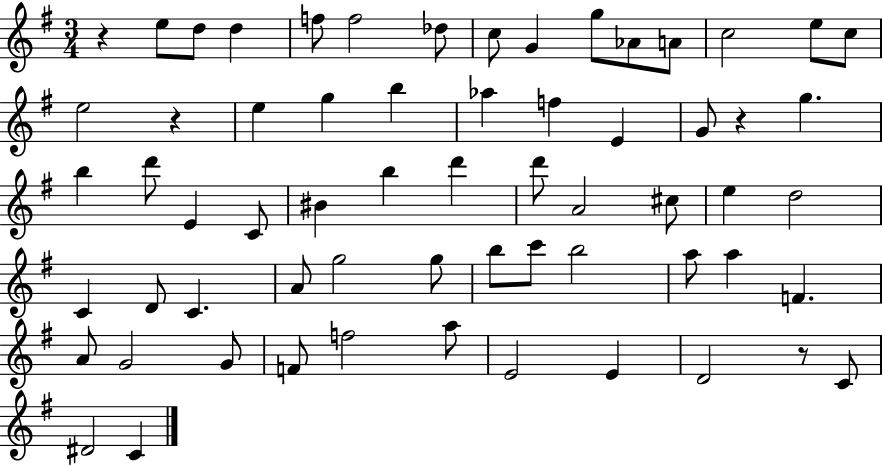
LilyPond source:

{
  \clef treble
  \numericTimeSignature
  \time 3/4
  \key g \major
  r4 e''8 d''8 d''4 | f''8 f''2 des''8 | c''8 g'4 g''8 aes'8 a'8 | c''2 e''8 c''8 | \break e''2 r4 | e''4 g''4 b''4 | aes''4 f''4 e'4 | g'8 r4 g''4. | \break b''4 d'''8 e'4 c'8 | bis'4 b''4 d'''4 | d'''8 a'2 cis''8 | e''4 d''2 | \break c'4 d'8 c'4. | a'8 g''2 g''8 | b''8 c'''8 b''2 | a''8 a''4 f'4. | \break a'8 g'2 g'8 | f'8 f''2 a''8 | e'2 e'4 | d'2 r8 c'8 | \break dis'2 c'4 | \bar "|."
}